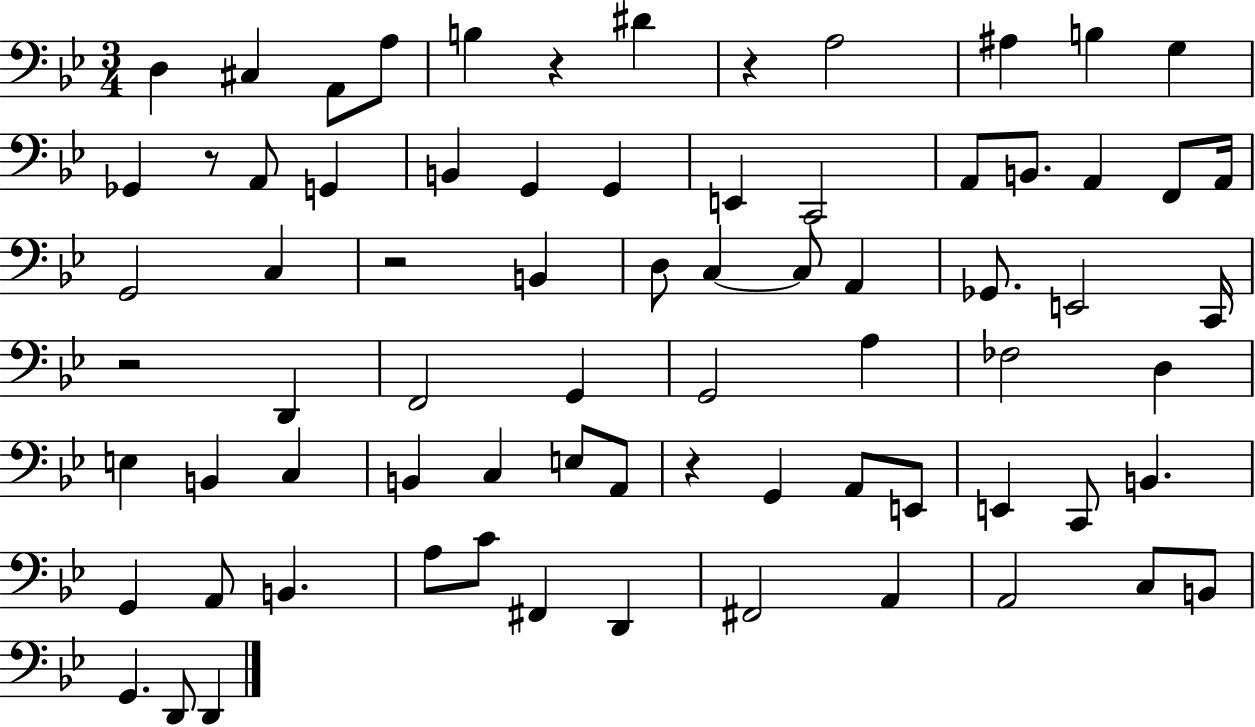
{
  \clef bass
  \numericTimeSignature
  \time 3/4
  \key bes \major
  d4 cis4 a,8 a8 | b4 r4 dis'4 | r4 a2 | ais4 b4 g4 | \break ges,4 r8 a,8 g,4 | b,4 g,4 g,4 | e,4 c,2 | a,8 b,8. a,4 f,8 a,16 | \break g,2 c4 | r2 b,4 | d8 c4~ c8 a,4 | ges,8. e,2 c,16 | \break r2 d,4 | f,2 g,4 | g,2 a4 | fes2 d4 | \break e4 b,4 c4 | b,4 c4 e8 a,8 | r4 g,4 a,8 e,8 | e,4 c,8 b,4. | \break g,4 a,8 b,4. | a8 c'8 fis,4 d,4 | fis,2 a,4 | a,2 c8 b,8 | \break g,4. d,8 d,4 | \bar "|."
}